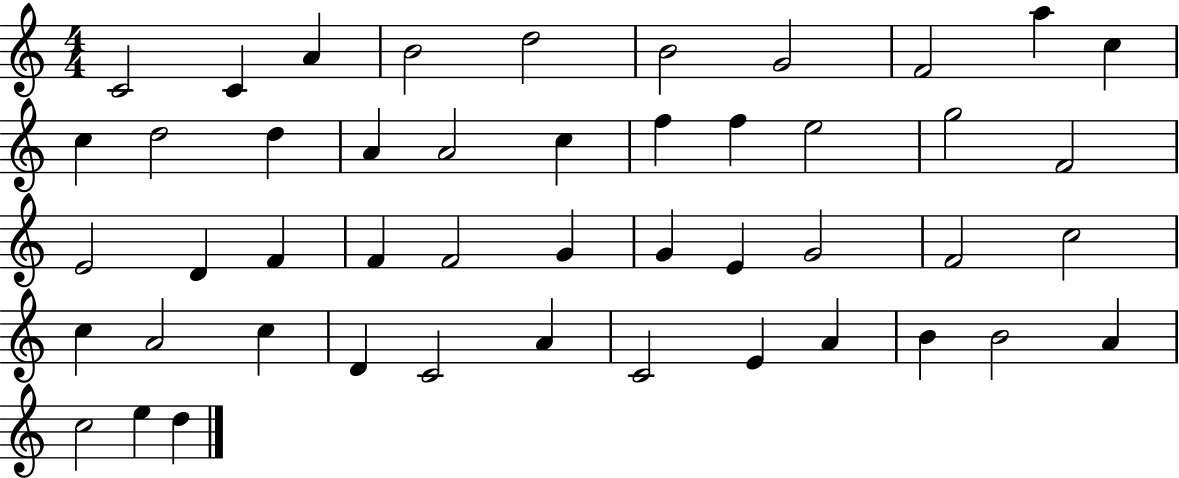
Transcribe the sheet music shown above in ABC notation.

X:1
T:
M:4/4
L:1/8
K:C
C4 C2 A2 | B4 d4 | B4 G4 | F4 a2 c2 |
c2 d4 d2 | A2 A4 c2 | f2 f2 e4 | g4 F4 |
E4 D2 F2 | F2 F4 G2 | G2 E2 G4 | F4 c4 |
c2 A4 c2 | D2 C4 A2 | C4 E2 A2 | B2 B4 A2 |
c4 e2 d2 |]